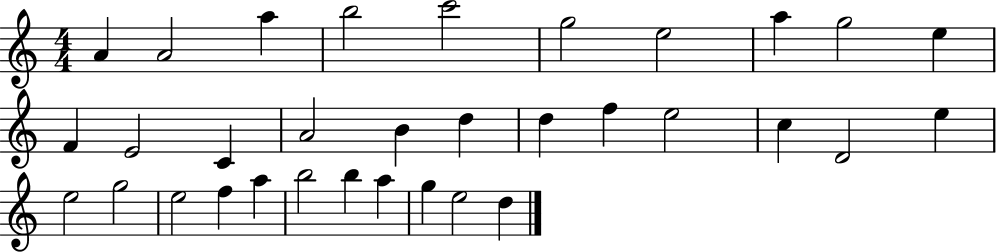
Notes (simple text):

A4/q A4/h A5/q B5/h C6/h G5/h E5/h A5/q G5/h E5/q F4/q E4/h C4/q A4/h B4/q D5/q D5/q F5/q E5/h C5/q D4/h E5/q E5/h G5/h E5/h F5/q A5/q B5/h B5/q A5/q G5/q E5/h D5/q